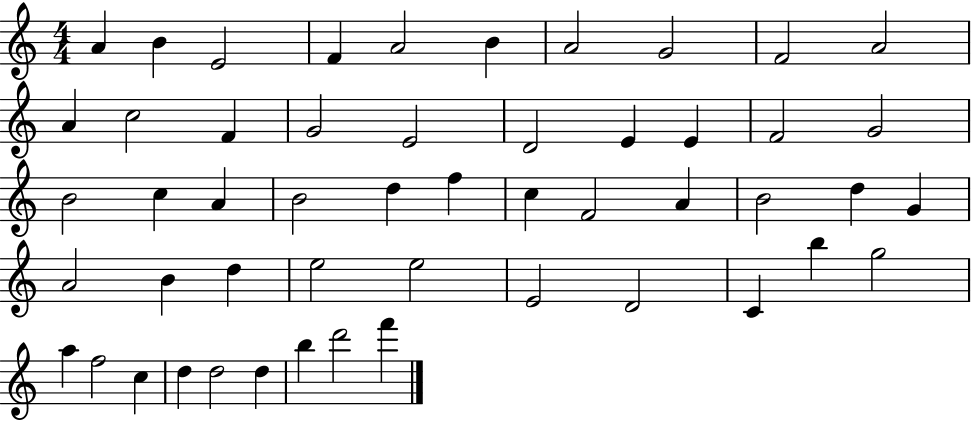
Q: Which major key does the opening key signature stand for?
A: C major